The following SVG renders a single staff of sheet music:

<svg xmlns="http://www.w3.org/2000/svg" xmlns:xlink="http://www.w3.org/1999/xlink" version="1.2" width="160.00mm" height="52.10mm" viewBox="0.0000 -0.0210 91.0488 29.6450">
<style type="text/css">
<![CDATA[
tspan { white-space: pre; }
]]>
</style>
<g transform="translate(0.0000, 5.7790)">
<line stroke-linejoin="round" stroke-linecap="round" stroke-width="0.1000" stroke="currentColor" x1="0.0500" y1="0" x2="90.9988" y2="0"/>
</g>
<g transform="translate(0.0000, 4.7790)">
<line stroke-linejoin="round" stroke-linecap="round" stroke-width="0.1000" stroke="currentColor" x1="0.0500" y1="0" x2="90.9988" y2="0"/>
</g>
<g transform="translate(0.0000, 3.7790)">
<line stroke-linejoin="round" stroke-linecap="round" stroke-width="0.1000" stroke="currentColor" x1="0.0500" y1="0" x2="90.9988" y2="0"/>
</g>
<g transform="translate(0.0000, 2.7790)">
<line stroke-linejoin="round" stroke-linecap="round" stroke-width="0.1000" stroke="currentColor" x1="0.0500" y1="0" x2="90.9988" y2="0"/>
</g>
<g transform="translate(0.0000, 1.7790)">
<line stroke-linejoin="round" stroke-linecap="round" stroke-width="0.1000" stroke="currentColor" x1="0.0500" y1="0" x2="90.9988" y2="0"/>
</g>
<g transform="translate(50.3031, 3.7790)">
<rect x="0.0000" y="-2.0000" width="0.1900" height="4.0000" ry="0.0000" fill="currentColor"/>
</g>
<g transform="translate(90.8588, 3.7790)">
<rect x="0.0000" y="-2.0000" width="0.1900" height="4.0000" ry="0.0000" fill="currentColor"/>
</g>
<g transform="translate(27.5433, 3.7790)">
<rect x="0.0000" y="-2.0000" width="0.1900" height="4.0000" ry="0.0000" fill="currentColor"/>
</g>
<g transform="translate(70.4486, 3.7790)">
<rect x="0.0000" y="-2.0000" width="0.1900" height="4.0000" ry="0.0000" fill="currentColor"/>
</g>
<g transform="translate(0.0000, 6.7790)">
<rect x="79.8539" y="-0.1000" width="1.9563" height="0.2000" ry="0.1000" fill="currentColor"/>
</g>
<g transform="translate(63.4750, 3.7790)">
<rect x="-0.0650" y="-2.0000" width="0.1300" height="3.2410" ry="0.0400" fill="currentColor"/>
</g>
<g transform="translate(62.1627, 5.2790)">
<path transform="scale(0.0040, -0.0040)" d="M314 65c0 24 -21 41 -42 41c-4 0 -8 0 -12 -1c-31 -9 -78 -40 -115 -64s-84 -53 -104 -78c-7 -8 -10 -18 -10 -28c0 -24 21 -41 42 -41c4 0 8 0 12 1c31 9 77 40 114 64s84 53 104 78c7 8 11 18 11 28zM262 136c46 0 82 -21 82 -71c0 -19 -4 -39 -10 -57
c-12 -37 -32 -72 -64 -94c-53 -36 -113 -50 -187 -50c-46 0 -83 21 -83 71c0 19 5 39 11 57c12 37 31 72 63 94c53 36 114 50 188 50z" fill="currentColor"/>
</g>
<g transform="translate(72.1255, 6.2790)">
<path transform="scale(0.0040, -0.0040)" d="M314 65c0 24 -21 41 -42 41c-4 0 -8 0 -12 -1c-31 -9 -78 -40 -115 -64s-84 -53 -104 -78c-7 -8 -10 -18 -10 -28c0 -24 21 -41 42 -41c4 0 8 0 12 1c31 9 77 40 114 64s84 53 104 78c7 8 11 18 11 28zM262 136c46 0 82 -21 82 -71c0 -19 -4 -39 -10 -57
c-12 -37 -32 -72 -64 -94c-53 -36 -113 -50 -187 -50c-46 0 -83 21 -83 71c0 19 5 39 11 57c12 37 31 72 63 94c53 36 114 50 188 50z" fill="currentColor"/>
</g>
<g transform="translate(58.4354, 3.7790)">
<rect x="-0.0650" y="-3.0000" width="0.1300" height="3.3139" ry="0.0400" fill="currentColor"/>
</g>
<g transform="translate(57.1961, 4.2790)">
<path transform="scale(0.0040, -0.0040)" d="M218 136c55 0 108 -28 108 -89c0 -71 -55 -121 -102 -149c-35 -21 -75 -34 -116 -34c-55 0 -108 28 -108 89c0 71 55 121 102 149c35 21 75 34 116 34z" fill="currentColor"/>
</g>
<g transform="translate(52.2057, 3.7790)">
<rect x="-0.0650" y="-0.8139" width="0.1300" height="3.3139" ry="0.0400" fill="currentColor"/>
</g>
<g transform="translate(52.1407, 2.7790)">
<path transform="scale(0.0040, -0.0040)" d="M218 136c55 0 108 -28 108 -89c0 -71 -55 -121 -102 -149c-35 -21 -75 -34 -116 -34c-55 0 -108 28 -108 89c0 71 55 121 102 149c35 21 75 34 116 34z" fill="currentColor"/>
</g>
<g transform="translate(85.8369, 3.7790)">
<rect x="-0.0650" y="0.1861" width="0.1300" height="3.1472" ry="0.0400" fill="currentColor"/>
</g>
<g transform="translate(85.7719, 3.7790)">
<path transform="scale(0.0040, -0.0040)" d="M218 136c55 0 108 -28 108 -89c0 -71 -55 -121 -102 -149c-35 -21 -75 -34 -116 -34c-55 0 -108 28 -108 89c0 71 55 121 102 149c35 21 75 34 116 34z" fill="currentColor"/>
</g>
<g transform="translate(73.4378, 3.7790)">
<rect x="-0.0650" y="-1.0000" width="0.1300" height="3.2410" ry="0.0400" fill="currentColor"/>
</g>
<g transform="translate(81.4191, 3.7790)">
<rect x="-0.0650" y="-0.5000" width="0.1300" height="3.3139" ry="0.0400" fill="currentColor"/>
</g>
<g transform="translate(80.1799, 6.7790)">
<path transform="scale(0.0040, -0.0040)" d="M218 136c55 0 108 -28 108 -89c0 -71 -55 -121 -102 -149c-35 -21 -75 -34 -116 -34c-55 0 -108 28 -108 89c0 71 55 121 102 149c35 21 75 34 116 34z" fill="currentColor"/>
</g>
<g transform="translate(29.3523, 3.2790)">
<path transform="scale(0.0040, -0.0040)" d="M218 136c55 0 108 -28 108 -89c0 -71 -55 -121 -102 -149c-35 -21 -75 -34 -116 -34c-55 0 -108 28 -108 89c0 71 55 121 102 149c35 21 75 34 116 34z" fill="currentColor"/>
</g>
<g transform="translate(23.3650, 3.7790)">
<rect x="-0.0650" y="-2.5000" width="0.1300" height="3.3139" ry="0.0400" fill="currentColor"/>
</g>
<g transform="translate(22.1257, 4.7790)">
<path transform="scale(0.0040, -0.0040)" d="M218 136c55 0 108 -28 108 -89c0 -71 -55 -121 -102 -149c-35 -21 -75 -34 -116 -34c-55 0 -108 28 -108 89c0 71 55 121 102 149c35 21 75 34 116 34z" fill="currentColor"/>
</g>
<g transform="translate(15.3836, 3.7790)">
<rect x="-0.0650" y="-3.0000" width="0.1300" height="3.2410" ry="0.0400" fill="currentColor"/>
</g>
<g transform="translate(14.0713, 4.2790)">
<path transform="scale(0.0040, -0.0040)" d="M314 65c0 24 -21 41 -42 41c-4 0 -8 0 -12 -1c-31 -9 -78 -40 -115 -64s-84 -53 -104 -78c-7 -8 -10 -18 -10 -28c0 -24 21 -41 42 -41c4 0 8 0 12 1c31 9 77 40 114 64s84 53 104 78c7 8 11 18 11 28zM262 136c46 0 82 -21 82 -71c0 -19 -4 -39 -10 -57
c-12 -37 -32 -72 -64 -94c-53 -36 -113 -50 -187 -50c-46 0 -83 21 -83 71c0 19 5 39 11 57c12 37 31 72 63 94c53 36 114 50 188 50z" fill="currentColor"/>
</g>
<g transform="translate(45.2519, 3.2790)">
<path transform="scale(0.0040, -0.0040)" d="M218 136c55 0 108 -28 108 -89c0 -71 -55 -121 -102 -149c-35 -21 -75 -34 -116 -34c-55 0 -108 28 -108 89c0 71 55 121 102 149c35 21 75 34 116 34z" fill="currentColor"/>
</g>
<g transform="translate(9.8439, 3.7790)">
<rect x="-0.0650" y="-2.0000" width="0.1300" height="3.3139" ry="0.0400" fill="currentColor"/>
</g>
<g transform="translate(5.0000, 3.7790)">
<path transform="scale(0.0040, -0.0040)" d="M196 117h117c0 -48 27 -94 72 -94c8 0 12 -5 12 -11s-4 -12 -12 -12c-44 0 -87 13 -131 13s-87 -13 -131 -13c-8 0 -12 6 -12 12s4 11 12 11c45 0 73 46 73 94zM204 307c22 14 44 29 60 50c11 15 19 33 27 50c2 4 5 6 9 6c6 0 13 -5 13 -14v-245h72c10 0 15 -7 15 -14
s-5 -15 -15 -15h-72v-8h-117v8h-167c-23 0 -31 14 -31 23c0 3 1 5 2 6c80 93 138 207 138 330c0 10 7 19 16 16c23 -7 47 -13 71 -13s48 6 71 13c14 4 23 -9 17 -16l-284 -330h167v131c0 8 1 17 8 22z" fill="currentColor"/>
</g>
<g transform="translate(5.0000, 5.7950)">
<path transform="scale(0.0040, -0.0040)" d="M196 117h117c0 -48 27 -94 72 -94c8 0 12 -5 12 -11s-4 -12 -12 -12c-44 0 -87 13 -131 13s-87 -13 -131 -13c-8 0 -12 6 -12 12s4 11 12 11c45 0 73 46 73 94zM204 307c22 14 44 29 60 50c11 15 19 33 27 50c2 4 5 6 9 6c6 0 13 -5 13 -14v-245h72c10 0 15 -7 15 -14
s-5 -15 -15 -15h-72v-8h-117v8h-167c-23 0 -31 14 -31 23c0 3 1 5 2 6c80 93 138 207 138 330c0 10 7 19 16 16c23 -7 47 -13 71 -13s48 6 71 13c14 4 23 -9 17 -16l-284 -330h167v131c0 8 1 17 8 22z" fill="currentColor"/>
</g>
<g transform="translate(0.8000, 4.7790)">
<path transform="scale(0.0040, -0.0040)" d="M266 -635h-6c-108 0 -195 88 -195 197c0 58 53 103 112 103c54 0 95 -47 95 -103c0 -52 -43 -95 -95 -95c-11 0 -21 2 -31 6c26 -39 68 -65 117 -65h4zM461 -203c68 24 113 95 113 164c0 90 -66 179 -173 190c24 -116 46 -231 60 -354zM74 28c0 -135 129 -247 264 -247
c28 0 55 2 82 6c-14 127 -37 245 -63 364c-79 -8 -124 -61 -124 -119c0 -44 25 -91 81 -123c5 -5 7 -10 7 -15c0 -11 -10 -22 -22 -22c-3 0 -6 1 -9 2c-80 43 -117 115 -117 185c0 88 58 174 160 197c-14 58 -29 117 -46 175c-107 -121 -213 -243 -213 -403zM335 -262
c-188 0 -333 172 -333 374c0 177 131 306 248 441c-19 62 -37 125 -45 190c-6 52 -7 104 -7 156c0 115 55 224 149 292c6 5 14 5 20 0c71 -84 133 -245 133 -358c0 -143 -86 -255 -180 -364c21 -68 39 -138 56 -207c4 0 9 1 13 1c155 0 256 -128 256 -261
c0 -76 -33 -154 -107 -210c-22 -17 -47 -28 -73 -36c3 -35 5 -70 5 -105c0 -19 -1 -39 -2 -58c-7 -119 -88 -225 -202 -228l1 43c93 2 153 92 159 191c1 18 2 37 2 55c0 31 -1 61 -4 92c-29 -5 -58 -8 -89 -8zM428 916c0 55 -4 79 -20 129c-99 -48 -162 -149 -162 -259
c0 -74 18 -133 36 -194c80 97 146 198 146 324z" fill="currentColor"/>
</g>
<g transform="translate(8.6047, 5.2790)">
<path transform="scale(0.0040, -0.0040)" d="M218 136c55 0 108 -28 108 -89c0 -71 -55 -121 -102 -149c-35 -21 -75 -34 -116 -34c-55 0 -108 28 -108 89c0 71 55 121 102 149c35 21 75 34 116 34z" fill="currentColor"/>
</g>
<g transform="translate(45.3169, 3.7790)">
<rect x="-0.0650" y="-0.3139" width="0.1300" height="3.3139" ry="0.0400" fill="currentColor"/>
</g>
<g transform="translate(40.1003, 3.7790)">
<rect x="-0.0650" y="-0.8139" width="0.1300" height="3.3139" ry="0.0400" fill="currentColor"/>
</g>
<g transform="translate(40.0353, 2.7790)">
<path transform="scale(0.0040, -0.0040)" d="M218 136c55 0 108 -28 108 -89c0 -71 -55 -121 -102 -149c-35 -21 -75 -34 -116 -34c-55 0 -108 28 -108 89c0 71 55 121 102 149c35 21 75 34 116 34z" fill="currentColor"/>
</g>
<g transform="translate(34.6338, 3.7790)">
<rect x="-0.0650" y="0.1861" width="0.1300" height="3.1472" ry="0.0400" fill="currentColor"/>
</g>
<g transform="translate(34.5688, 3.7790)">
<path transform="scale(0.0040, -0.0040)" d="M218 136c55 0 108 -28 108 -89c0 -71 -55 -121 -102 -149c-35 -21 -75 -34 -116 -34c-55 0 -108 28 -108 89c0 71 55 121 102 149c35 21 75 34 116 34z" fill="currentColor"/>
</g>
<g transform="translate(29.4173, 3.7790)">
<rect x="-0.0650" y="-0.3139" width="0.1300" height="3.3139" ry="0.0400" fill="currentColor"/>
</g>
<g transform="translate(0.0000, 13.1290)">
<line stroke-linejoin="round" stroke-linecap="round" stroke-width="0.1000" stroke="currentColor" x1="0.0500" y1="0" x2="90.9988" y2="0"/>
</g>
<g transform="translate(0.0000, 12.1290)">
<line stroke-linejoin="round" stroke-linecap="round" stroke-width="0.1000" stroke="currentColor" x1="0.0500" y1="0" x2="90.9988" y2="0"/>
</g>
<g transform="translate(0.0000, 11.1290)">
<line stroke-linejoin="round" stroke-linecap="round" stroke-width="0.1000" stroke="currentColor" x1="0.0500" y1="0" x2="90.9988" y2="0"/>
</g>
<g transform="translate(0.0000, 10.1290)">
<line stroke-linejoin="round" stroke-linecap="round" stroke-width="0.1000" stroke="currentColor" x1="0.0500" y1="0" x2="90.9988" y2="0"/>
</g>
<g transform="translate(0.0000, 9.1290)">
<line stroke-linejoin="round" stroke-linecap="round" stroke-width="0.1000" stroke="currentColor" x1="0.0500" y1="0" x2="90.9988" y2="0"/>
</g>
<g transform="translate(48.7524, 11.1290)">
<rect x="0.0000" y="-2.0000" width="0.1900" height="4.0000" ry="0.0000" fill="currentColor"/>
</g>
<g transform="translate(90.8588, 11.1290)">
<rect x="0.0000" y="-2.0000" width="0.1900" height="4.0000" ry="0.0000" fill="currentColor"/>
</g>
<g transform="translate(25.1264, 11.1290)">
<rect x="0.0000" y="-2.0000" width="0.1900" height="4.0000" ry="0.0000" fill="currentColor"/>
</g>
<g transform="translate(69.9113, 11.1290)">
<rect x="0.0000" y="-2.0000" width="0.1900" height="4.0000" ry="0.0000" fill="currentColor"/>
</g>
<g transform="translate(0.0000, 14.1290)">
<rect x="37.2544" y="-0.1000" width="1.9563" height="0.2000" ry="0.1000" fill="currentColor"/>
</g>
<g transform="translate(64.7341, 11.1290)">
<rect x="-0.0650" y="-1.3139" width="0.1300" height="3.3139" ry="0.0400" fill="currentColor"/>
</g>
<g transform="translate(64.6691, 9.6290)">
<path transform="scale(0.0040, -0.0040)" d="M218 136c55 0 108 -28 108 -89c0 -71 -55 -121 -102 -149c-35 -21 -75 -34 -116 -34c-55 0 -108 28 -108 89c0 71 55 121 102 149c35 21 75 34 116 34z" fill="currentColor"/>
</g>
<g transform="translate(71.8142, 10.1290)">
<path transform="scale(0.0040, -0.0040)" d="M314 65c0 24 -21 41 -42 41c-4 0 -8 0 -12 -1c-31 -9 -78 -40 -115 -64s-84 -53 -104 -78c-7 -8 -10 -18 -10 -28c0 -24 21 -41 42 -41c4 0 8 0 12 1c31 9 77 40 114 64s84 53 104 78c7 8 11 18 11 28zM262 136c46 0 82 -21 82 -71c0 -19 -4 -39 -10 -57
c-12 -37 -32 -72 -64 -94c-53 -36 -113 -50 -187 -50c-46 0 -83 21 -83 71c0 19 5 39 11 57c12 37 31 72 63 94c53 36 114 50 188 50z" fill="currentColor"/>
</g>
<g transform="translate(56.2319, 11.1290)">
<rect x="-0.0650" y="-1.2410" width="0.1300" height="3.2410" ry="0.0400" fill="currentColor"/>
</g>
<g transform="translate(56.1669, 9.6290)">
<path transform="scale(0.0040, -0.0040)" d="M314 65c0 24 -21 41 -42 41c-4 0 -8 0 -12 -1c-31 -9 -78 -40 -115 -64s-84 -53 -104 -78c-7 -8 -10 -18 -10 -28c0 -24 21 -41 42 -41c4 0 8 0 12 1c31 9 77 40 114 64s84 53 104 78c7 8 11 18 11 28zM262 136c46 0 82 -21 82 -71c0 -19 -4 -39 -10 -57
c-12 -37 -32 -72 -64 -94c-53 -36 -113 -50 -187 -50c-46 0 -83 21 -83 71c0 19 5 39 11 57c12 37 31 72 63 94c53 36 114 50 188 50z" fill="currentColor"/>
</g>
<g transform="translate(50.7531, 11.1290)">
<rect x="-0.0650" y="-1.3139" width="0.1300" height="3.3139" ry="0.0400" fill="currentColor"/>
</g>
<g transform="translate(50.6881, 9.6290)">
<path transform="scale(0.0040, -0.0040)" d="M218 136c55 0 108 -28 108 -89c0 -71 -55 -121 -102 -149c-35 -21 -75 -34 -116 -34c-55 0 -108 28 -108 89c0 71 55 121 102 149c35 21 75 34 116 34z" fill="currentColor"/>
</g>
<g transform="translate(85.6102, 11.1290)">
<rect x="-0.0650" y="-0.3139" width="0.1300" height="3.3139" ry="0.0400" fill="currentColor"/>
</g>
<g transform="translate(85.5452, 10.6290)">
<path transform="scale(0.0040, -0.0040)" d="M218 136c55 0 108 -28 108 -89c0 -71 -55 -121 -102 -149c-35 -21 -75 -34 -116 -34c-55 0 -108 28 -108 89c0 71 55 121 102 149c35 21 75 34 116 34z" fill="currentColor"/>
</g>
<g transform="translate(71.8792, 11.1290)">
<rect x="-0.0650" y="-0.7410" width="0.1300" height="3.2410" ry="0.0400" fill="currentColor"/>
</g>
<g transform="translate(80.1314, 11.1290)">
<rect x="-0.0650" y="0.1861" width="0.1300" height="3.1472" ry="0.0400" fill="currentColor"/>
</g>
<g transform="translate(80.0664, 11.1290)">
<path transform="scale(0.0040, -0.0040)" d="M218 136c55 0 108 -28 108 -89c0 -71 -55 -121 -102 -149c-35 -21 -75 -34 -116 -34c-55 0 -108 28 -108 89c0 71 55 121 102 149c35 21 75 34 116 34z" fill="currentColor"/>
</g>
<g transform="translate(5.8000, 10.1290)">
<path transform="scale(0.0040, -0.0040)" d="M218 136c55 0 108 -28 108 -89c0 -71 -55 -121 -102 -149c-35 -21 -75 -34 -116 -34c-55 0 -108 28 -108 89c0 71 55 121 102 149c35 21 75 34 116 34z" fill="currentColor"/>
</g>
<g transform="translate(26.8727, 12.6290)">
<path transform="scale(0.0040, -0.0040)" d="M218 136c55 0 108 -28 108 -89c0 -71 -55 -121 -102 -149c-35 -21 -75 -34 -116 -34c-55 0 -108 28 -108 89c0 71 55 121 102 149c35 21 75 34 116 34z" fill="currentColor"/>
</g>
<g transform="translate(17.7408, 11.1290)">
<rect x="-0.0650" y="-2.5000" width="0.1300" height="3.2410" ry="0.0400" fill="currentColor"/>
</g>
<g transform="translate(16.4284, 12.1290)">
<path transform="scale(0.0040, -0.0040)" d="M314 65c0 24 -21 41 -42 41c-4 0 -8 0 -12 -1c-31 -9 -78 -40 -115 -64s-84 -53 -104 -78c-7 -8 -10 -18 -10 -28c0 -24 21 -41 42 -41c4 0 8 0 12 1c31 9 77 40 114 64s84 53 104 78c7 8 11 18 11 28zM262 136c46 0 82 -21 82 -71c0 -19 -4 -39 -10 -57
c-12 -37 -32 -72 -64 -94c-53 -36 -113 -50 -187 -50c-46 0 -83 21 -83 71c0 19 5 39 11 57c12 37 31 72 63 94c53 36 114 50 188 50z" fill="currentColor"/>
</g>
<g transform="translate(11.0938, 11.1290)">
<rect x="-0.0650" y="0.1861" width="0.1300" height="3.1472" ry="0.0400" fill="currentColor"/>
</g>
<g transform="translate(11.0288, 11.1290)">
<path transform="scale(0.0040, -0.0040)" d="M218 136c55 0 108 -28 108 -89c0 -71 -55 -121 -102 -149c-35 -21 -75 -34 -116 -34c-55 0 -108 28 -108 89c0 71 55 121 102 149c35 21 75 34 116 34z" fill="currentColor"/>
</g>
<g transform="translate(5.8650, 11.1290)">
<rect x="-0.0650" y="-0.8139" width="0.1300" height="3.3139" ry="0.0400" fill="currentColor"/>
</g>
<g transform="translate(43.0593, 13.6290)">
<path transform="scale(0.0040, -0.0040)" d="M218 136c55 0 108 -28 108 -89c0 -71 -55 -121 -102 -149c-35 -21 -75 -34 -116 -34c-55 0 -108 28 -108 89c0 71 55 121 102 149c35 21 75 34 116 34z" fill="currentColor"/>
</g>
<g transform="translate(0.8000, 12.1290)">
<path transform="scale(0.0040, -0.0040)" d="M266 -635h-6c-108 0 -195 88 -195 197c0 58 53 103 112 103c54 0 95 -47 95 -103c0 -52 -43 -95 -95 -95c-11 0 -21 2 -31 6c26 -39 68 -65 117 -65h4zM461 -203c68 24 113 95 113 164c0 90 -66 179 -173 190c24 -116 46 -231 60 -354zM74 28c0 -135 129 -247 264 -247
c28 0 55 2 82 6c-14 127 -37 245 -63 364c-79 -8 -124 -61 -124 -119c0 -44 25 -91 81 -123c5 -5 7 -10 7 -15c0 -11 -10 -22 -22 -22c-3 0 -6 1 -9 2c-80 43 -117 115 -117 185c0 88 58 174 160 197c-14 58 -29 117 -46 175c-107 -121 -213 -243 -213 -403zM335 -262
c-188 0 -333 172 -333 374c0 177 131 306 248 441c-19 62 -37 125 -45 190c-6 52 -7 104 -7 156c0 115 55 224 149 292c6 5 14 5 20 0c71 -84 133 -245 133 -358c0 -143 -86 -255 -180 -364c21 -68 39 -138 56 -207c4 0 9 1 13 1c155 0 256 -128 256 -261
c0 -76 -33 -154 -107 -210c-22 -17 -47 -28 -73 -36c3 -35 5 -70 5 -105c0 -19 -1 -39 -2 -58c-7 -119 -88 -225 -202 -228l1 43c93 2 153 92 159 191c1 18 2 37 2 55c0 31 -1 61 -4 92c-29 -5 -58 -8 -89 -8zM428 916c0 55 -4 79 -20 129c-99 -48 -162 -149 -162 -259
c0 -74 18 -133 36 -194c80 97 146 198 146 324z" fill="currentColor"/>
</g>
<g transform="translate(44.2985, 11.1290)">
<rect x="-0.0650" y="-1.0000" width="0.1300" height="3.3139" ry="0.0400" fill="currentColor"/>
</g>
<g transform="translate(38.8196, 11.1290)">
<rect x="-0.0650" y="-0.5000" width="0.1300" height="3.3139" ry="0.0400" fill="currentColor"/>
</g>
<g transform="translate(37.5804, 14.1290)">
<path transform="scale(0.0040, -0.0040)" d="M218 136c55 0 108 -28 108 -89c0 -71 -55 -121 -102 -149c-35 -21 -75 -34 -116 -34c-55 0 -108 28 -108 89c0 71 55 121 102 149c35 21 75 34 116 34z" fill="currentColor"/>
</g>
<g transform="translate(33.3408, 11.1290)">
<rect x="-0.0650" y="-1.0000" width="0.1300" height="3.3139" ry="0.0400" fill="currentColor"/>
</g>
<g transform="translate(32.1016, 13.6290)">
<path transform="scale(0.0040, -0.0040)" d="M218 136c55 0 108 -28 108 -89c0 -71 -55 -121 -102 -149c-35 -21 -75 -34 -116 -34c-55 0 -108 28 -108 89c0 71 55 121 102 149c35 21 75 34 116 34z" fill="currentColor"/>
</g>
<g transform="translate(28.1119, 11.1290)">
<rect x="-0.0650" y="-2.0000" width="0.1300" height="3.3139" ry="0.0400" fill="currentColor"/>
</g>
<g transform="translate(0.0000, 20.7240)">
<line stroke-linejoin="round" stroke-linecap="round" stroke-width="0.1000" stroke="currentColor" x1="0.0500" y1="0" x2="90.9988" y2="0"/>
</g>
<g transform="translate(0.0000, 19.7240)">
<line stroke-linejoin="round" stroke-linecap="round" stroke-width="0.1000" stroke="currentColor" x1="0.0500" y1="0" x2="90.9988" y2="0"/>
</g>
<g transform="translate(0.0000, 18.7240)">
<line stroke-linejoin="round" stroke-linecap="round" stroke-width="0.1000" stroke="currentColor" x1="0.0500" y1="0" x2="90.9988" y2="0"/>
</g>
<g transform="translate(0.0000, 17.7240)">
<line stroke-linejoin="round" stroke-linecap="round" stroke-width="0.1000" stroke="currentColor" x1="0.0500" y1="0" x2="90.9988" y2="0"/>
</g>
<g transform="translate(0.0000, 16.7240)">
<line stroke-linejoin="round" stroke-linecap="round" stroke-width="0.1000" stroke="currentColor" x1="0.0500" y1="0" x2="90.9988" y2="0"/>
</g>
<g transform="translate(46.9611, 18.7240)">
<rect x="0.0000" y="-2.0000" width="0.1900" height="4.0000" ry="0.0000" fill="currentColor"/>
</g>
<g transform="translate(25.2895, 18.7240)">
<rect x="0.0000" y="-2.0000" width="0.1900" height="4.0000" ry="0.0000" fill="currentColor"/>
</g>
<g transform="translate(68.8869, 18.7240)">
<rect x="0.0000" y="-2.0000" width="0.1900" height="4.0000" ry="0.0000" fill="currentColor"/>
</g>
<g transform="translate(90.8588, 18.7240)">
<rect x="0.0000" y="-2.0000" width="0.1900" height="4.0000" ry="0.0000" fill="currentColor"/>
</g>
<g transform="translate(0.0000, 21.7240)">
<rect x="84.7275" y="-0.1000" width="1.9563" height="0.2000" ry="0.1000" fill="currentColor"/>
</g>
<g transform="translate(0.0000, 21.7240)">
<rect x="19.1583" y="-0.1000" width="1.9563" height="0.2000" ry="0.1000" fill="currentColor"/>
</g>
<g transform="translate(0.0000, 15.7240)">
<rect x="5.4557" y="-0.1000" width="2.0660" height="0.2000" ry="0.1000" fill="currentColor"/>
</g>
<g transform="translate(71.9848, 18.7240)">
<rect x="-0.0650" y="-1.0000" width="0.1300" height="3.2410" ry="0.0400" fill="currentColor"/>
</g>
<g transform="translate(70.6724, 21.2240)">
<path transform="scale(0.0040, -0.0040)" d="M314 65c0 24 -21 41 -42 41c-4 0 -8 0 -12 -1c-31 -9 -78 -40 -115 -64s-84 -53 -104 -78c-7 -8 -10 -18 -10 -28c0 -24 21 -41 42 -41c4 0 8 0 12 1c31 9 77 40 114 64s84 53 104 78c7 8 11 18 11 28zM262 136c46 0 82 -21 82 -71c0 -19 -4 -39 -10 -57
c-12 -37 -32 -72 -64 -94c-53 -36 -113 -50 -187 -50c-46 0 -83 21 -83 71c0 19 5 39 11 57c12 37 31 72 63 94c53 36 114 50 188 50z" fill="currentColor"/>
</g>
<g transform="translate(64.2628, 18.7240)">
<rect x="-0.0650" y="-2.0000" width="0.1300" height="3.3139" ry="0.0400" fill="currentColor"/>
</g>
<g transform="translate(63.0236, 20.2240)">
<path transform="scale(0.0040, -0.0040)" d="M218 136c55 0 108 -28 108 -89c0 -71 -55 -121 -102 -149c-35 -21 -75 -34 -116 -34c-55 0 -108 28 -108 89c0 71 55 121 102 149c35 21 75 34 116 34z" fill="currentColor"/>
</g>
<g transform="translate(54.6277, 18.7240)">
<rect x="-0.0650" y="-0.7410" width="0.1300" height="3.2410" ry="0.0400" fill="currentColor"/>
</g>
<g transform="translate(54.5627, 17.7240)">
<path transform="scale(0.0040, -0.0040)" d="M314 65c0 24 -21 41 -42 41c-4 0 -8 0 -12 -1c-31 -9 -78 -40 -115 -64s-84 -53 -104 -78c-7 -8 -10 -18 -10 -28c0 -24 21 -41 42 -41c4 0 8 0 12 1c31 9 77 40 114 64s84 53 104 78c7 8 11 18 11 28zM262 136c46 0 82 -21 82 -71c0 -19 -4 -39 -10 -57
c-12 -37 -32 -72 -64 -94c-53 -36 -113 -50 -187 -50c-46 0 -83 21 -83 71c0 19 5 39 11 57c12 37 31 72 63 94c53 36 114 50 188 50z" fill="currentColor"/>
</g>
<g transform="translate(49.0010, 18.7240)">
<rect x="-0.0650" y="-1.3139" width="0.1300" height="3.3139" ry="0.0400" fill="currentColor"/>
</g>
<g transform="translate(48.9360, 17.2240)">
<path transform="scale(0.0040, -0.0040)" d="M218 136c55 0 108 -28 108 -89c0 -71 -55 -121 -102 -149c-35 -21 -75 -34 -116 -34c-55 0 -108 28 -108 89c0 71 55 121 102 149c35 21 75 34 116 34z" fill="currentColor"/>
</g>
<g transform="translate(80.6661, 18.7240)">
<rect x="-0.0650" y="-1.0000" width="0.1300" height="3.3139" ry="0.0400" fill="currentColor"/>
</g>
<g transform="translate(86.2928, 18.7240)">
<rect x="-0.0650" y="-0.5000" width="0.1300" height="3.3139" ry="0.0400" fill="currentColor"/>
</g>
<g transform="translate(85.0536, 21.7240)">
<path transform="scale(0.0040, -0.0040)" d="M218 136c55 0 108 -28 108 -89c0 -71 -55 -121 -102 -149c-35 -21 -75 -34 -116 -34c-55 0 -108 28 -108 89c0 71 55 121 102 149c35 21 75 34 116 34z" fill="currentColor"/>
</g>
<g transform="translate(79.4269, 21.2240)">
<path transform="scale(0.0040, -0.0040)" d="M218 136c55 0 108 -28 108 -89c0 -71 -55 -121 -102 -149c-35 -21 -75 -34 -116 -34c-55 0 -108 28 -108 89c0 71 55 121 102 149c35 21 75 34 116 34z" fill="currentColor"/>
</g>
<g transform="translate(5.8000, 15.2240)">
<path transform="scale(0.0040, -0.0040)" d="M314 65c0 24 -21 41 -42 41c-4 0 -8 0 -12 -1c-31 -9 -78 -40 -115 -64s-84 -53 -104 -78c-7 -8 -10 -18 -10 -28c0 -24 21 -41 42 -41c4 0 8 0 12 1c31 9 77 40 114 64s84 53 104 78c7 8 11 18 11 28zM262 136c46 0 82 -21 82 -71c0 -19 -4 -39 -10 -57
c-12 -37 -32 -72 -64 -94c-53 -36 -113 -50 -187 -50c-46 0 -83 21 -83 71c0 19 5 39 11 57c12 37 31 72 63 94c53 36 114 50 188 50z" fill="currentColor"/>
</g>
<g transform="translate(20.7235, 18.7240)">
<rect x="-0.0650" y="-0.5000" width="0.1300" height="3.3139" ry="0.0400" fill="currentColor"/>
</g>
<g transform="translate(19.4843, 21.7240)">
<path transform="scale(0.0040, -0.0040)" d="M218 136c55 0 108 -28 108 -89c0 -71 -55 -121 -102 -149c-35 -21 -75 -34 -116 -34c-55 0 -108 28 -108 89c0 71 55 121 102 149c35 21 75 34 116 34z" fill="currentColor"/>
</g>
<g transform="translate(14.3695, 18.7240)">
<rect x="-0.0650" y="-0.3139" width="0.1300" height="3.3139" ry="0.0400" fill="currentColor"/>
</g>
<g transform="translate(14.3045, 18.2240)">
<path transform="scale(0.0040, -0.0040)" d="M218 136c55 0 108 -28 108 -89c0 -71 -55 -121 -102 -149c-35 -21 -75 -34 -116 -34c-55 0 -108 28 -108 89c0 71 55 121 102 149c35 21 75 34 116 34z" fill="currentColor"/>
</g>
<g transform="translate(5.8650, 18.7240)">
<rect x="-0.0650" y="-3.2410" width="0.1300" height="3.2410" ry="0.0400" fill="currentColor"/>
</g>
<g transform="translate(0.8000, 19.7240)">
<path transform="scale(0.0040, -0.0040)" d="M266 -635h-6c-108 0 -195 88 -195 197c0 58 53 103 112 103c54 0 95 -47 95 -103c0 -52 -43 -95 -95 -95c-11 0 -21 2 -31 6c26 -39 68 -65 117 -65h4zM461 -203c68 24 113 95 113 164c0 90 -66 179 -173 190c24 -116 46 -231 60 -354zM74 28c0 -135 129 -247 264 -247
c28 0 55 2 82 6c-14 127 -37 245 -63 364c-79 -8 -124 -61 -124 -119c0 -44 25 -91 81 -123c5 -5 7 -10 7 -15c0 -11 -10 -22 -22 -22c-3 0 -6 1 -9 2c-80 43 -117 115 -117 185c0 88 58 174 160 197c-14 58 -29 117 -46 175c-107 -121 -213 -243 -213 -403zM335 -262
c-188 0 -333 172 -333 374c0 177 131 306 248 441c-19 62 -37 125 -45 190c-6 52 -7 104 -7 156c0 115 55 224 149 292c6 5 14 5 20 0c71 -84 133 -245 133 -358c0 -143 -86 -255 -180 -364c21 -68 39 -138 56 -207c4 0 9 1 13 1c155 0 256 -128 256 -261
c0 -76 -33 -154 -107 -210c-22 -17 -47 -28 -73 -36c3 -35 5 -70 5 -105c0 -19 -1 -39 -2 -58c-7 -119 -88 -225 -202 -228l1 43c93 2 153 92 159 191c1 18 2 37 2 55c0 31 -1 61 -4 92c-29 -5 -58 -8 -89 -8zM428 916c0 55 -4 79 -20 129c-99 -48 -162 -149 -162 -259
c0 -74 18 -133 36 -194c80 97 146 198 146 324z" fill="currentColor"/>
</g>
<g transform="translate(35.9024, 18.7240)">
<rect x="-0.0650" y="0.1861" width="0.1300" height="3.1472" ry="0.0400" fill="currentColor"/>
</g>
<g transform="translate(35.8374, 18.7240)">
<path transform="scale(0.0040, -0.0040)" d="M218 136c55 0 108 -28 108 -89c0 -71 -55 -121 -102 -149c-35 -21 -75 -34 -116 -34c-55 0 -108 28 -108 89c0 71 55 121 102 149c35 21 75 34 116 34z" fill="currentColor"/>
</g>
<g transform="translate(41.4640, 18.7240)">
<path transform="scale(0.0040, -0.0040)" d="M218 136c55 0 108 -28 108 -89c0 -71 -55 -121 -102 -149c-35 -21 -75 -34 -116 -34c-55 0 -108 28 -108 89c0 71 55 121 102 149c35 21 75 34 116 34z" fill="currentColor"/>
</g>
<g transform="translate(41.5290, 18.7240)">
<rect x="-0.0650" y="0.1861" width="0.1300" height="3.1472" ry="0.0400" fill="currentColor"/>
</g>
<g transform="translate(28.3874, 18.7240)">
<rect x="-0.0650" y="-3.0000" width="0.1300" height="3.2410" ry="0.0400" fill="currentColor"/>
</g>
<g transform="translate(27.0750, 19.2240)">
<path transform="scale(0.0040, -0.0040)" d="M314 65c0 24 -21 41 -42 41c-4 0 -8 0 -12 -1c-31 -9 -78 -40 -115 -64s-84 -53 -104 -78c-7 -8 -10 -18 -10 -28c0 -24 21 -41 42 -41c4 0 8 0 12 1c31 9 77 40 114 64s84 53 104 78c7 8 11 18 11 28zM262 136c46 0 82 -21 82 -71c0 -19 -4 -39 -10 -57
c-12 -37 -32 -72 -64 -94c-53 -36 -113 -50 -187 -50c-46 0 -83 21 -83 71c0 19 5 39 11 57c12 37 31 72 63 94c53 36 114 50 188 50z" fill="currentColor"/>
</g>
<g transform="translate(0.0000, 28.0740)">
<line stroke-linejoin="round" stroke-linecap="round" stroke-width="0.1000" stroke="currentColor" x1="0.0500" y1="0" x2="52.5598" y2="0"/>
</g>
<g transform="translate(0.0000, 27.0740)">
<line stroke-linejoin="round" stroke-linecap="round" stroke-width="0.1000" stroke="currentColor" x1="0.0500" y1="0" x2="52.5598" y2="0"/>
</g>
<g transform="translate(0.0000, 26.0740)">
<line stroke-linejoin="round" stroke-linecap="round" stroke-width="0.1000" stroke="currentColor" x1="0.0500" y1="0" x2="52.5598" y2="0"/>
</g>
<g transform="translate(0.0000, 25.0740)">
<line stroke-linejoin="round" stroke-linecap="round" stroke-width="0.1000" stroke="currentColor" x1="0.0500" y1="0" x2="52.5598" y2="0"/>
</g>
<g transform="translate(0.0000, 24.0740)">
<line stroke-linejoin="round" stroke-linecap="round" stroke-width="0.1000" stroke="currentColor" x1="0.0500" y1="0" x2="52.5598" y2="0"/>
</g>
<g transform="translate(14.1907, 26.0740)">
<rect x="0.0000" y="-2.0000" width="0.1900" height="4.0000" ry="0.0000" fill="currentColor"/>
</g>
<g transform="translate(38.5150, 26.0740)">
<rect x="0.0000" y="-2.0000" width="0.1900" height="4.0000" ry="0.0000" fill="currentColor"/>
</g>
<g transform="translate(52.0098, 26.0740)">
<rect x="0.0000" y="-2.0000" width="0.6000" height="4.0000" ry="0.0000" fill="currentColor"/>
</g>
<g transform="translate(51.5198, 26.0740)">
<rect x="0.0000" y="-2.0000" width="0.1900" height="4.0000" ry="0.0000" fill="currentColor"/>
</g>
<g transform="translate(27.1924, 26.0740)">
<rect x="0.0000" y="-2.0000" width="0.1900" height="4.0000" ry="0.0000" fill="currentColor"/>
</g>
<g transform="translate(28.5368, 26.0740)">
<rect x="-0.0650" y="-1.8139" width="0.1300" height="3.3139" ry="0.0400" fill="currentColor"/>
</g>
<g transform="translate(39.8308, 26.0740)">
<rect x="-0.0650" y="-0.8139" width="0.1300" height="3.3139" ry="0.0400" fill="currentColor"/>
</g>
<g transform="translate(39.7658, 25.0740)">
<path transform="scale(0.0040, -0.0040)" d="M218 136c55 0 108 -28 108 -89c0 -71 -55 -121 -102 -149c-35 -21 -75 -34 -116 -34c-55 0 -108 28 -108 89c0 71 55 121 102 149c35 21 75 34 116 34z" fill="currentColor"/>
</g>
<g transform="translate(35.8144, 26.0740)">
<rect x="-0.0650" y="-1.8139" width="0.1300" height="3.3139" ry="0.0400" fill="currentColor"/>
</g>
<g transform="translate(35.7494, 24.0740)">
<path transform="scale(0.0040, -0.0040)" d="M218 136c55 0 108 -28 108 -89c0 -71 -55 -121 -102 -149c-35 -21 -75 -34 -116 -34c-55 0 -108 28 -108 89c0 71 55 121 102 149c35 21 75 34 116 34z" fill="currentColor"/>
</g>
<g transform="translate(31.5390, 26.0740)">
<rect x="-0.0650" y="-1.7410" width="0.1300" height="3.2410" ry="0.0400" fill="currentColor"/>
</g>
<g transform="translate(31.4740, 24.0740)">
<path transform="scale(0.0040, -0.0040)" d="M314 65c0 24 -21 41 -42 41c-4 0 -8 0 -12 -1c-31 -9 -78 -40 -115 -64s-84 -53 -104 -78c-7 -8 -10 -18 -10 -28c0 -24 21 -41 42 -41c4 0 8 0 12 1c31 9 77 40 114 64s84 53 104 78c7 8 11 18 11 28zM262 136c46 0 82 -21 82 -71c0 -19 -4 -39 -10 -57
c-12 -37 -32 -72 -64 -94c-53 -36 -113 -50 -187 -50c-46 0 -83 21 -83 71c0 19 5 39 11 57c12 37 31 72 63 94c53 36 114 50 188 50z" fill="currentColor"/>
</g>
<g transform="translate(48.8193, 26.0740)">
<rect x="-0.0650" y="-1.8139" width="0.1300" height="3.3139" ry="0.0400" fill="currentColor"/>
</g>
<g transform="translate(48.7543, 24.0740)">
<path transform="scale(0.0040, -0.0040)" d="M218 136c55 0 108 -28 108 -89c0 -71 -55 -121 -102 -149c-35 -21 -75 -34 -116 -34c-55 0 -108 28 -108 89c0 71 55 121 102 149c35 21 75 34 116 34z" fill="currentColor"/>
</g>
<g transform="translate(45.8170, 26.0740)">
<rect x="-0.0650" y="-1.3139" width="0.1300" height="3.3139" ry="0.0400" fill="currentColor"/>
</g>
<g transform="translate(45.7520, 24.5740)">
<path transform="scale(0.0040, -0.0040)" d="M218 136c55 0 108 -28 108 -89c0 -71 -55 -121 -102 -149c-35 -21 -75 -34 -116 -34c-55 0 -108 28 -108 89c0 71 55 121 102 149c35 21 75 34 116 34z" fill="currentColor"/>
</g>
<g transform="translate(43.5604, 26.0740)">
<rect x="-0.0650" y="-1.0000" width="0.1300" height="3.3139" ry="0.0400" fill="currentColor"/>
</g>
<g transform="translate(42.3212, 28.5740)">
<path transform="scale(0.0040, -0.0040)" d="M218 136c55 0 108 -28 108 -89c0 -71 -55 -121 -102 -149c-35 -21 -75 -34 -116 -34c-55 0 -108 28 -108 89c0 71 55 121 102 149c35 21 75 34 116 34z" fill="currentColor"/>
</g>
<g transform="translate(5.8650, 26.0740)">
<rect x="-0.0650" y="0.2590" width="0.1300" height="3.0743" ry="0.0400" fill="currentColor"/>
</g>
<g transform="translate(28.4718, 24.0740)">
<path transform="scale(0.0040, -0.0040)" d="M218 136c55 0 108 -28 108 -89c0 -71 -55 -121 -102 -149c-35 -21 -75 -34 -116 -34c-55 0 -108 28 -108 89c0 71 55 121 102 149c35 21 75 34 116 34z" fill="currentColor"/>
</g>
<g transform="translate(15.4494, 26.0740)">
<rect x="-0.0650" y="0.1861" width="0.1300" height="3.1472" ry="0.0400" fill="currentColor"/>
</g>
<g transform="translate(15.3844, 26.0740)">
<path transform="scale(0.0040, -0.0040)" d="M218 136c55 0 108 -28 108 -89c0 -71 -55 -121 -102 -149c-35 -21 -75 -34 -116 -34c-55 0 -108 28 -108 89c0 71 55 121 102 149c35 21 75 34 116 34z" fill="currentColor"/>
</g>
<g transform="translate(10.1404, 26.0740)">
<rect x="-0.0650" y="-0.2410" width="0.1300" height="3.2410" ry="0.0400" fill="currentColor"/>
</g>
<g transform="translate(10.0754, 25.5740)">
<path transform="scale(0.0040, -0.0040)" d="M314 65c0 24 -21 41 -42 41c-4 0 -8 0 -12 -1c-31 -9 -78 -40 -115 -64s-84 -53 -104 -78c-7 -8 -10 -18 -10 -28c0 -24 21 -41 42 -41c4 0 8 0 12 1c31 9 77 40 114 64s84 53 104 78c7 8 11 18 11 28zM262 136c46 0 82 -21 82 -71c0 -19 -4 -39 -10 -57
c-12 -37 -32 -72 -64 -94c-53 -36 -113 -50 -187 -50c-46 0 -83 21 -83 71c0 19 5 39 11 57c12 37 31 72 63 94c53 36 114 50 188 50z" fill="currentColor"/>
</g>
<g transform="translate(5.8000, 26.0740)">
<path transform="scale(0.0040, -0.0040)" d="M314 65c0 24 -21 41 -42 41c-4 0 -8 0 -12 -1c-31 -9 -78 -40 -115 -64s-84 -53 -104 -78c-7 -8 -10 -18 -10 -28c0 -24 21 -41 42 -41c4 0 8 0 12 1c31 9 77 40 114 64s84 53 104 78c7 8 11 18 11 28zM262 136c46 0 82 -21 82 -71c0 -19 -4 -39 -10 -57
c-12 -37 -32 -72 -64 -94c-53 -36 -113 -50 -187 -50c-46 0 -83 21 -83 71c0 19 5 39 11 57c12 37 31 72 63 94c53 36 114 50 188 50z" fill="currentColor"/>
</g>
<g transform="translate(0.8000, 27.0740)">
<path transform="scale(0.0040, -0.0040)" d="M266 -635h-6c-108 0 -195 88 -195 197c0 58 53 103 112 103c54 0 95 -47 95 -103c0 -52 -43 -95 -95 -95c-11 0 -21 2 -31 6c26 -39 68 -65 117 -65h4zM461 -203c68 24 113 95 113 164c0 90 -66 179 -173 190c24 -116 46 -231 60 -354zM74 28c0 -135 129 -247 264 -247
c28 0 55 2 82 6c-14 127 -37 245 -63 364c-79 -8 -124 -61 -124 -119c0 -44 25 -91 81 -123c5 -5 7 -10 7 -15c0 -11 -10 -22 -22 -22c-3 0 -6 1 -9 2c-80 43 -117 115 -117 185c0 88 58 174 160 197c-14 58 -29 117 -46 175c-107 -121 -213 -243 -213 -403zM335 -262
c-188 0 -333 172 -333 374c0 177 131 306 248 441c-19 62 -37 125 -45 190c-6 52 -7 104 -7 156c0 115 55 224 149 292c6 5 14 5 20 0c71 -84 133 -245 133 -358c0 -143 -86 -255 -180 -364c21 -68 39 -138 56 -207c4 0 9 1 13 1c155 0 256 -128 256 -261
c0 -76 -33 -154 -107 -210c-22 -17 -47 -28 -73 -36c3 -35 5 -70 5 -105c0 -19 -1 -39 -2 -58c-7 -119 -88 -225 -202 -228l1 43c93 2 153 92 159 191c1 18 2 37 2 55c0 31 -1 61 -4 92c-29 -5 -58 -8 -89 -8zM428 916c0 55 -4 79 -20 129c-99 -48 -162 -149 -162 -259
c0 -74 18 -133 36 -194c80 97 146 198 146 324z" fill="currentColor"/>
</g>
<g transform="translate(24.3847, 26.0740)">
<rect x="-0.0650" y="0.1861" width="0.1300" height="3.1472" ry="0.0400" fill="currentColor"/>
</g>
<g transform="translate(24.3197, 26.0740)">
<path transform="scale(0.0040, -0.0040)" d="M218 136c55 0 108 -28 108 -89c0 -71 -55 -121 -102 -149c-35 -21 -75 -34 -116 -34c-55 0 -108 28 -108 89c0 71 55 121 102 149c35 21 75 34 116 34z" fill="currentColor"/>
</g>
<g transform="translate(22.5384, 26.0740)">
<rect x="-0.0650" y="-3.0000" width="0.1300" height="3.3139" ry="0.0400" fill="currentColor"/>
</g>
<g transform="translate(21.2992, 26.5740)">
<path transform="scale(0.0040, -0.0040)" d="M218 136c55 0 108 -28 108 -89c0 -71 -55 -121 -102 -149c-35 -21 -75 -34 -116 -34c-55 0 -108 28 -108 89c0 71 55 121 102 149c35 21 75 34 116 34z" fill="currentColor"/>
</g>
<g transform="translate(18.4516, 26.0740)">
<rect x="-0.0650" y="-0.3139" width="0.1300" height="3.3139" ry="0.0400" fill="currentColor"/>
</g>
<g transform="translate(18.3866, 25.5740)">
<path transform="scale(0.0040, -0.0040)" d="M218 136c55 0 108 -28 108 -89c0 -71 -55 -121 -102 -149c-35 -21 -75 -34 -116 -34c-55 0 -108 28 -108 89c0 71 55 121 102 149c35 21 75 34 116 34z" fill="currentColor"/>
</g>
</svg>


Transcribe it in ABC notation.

X:1
T:
M:4/4
L:1/8
K:C
F2 A4 G2 | c2 B2 d2 c2 | d2 A2 F4 | D4 C2 B2 |
d2 B2 G4 | F2 D2 C2 D2 | e2 e4 e2 | d4 B2 c2 |
b4 c2 C2 | A4 B2 B2 | e2 d4 F2 | D4 D2 C2 |
B4 c4 | B2 c2 A2 B2 | f2 f4 f2 | d2 D2 e2 f2 |]